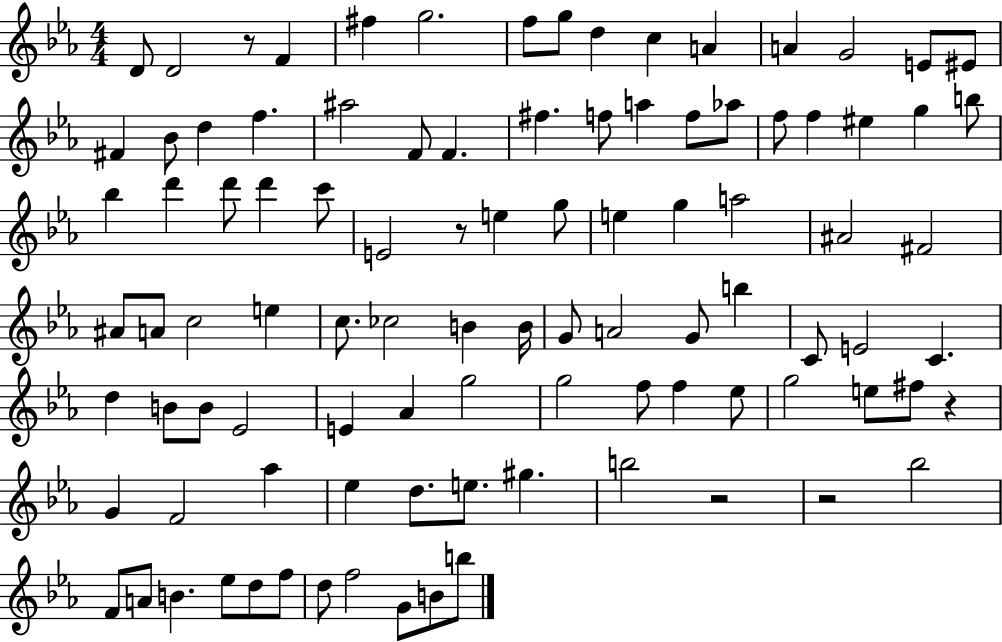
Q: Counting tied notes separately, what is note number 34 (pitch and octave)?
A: D6